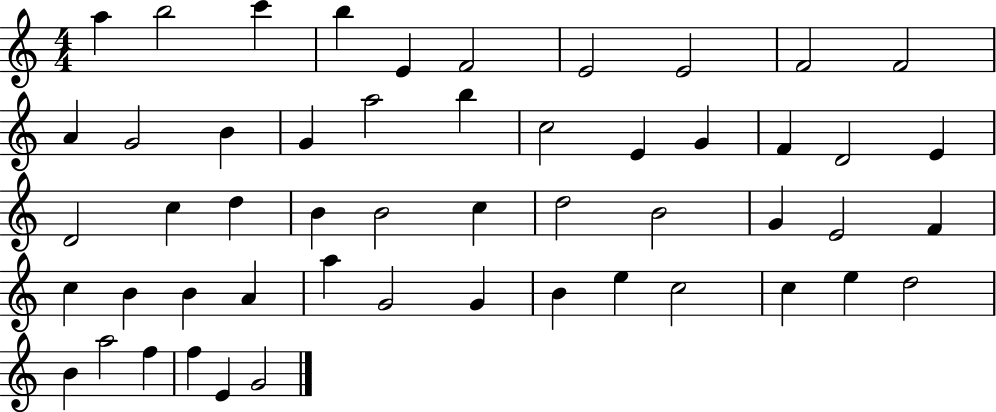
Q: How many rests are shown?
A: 0